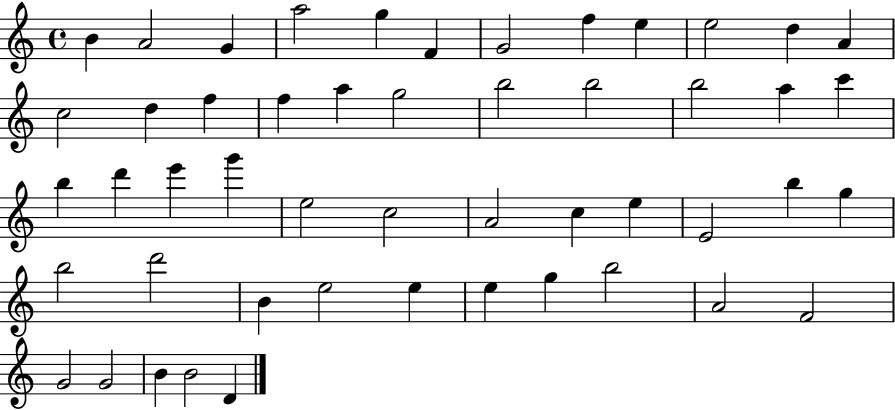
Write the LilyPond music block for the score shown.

{
  \clef treble
  \time 4/4
  \defaultTimeSignature
  \key c \major
  b'4 a'2 g'4 | a''2 g''4 f'4 | g'2 f''4 e''4 | e''2 d''4 a'4 | \break c''2 d''4 f''4 | f''4 a''4 g''2 | b''2 b''2 | b''2 a''4 c'''4 | \break b''4 d'''4 e'''4 g'''4 | e''2 c''2 | a'2 c''4 e''4 | e'2 b''4 g''4 | \break b''2 d'''2 | b'4 e''2 e''4 | e''4 g''4 b''2 | a'2 f'2 | \break g'2 g'2 | b'4 b'2 d'4 | \bar "|."
}